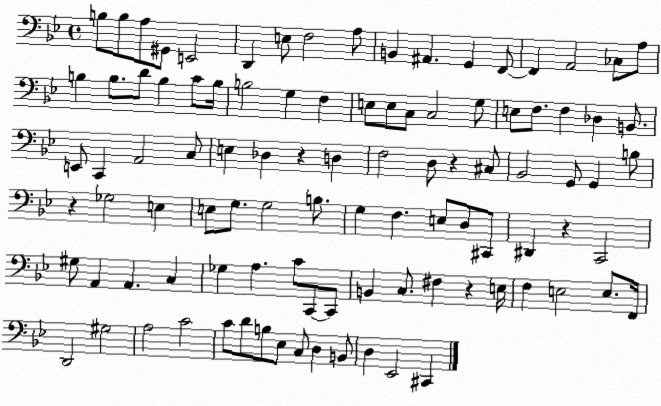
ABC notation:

X:1
T:
M:C
L:1/8
K:Bb clef=bass
=B, =B, A, ^G,, =E,,4 | D,,2 =E, F,4 A, | =B,,2 ^A,,3 G,,2 F,,- | F,,2 A,,4 _C, A, |
=B,2 =B,3/2 D =B,2 C =B,/2 | =B,4 G,2 F,2 | =E, =E, C, C,4 G, | =E, F,3/2 F,2 _D,2 =B,,3/2 |
=E,, C,,2 A,,4 C, | =E,2 _D,2 z2 =D,2 | F,4 D, z2 ^C, | B,,4 G,, G,,2 =B, |
z2 _G,4 =E,2 | =E, G,3/2 G,4 =B,3/2 | G,2 F,3 =E, D, ^C,, | ^D,,2 z2 C,,4 |
^G, A,,2 A,,3 C,2 | _G,2 A,3 C C,,- C,, | =B,,2 C,3/2 ^F,2 z2 =E,/2 | F,2 =E,4 =E,3/2 F,,/2 |
D,,4 ^G,4 | A,4 C4 | C D =B, E, C, D,2 =B,, | D,2 E,,4 ^C,,2 |]